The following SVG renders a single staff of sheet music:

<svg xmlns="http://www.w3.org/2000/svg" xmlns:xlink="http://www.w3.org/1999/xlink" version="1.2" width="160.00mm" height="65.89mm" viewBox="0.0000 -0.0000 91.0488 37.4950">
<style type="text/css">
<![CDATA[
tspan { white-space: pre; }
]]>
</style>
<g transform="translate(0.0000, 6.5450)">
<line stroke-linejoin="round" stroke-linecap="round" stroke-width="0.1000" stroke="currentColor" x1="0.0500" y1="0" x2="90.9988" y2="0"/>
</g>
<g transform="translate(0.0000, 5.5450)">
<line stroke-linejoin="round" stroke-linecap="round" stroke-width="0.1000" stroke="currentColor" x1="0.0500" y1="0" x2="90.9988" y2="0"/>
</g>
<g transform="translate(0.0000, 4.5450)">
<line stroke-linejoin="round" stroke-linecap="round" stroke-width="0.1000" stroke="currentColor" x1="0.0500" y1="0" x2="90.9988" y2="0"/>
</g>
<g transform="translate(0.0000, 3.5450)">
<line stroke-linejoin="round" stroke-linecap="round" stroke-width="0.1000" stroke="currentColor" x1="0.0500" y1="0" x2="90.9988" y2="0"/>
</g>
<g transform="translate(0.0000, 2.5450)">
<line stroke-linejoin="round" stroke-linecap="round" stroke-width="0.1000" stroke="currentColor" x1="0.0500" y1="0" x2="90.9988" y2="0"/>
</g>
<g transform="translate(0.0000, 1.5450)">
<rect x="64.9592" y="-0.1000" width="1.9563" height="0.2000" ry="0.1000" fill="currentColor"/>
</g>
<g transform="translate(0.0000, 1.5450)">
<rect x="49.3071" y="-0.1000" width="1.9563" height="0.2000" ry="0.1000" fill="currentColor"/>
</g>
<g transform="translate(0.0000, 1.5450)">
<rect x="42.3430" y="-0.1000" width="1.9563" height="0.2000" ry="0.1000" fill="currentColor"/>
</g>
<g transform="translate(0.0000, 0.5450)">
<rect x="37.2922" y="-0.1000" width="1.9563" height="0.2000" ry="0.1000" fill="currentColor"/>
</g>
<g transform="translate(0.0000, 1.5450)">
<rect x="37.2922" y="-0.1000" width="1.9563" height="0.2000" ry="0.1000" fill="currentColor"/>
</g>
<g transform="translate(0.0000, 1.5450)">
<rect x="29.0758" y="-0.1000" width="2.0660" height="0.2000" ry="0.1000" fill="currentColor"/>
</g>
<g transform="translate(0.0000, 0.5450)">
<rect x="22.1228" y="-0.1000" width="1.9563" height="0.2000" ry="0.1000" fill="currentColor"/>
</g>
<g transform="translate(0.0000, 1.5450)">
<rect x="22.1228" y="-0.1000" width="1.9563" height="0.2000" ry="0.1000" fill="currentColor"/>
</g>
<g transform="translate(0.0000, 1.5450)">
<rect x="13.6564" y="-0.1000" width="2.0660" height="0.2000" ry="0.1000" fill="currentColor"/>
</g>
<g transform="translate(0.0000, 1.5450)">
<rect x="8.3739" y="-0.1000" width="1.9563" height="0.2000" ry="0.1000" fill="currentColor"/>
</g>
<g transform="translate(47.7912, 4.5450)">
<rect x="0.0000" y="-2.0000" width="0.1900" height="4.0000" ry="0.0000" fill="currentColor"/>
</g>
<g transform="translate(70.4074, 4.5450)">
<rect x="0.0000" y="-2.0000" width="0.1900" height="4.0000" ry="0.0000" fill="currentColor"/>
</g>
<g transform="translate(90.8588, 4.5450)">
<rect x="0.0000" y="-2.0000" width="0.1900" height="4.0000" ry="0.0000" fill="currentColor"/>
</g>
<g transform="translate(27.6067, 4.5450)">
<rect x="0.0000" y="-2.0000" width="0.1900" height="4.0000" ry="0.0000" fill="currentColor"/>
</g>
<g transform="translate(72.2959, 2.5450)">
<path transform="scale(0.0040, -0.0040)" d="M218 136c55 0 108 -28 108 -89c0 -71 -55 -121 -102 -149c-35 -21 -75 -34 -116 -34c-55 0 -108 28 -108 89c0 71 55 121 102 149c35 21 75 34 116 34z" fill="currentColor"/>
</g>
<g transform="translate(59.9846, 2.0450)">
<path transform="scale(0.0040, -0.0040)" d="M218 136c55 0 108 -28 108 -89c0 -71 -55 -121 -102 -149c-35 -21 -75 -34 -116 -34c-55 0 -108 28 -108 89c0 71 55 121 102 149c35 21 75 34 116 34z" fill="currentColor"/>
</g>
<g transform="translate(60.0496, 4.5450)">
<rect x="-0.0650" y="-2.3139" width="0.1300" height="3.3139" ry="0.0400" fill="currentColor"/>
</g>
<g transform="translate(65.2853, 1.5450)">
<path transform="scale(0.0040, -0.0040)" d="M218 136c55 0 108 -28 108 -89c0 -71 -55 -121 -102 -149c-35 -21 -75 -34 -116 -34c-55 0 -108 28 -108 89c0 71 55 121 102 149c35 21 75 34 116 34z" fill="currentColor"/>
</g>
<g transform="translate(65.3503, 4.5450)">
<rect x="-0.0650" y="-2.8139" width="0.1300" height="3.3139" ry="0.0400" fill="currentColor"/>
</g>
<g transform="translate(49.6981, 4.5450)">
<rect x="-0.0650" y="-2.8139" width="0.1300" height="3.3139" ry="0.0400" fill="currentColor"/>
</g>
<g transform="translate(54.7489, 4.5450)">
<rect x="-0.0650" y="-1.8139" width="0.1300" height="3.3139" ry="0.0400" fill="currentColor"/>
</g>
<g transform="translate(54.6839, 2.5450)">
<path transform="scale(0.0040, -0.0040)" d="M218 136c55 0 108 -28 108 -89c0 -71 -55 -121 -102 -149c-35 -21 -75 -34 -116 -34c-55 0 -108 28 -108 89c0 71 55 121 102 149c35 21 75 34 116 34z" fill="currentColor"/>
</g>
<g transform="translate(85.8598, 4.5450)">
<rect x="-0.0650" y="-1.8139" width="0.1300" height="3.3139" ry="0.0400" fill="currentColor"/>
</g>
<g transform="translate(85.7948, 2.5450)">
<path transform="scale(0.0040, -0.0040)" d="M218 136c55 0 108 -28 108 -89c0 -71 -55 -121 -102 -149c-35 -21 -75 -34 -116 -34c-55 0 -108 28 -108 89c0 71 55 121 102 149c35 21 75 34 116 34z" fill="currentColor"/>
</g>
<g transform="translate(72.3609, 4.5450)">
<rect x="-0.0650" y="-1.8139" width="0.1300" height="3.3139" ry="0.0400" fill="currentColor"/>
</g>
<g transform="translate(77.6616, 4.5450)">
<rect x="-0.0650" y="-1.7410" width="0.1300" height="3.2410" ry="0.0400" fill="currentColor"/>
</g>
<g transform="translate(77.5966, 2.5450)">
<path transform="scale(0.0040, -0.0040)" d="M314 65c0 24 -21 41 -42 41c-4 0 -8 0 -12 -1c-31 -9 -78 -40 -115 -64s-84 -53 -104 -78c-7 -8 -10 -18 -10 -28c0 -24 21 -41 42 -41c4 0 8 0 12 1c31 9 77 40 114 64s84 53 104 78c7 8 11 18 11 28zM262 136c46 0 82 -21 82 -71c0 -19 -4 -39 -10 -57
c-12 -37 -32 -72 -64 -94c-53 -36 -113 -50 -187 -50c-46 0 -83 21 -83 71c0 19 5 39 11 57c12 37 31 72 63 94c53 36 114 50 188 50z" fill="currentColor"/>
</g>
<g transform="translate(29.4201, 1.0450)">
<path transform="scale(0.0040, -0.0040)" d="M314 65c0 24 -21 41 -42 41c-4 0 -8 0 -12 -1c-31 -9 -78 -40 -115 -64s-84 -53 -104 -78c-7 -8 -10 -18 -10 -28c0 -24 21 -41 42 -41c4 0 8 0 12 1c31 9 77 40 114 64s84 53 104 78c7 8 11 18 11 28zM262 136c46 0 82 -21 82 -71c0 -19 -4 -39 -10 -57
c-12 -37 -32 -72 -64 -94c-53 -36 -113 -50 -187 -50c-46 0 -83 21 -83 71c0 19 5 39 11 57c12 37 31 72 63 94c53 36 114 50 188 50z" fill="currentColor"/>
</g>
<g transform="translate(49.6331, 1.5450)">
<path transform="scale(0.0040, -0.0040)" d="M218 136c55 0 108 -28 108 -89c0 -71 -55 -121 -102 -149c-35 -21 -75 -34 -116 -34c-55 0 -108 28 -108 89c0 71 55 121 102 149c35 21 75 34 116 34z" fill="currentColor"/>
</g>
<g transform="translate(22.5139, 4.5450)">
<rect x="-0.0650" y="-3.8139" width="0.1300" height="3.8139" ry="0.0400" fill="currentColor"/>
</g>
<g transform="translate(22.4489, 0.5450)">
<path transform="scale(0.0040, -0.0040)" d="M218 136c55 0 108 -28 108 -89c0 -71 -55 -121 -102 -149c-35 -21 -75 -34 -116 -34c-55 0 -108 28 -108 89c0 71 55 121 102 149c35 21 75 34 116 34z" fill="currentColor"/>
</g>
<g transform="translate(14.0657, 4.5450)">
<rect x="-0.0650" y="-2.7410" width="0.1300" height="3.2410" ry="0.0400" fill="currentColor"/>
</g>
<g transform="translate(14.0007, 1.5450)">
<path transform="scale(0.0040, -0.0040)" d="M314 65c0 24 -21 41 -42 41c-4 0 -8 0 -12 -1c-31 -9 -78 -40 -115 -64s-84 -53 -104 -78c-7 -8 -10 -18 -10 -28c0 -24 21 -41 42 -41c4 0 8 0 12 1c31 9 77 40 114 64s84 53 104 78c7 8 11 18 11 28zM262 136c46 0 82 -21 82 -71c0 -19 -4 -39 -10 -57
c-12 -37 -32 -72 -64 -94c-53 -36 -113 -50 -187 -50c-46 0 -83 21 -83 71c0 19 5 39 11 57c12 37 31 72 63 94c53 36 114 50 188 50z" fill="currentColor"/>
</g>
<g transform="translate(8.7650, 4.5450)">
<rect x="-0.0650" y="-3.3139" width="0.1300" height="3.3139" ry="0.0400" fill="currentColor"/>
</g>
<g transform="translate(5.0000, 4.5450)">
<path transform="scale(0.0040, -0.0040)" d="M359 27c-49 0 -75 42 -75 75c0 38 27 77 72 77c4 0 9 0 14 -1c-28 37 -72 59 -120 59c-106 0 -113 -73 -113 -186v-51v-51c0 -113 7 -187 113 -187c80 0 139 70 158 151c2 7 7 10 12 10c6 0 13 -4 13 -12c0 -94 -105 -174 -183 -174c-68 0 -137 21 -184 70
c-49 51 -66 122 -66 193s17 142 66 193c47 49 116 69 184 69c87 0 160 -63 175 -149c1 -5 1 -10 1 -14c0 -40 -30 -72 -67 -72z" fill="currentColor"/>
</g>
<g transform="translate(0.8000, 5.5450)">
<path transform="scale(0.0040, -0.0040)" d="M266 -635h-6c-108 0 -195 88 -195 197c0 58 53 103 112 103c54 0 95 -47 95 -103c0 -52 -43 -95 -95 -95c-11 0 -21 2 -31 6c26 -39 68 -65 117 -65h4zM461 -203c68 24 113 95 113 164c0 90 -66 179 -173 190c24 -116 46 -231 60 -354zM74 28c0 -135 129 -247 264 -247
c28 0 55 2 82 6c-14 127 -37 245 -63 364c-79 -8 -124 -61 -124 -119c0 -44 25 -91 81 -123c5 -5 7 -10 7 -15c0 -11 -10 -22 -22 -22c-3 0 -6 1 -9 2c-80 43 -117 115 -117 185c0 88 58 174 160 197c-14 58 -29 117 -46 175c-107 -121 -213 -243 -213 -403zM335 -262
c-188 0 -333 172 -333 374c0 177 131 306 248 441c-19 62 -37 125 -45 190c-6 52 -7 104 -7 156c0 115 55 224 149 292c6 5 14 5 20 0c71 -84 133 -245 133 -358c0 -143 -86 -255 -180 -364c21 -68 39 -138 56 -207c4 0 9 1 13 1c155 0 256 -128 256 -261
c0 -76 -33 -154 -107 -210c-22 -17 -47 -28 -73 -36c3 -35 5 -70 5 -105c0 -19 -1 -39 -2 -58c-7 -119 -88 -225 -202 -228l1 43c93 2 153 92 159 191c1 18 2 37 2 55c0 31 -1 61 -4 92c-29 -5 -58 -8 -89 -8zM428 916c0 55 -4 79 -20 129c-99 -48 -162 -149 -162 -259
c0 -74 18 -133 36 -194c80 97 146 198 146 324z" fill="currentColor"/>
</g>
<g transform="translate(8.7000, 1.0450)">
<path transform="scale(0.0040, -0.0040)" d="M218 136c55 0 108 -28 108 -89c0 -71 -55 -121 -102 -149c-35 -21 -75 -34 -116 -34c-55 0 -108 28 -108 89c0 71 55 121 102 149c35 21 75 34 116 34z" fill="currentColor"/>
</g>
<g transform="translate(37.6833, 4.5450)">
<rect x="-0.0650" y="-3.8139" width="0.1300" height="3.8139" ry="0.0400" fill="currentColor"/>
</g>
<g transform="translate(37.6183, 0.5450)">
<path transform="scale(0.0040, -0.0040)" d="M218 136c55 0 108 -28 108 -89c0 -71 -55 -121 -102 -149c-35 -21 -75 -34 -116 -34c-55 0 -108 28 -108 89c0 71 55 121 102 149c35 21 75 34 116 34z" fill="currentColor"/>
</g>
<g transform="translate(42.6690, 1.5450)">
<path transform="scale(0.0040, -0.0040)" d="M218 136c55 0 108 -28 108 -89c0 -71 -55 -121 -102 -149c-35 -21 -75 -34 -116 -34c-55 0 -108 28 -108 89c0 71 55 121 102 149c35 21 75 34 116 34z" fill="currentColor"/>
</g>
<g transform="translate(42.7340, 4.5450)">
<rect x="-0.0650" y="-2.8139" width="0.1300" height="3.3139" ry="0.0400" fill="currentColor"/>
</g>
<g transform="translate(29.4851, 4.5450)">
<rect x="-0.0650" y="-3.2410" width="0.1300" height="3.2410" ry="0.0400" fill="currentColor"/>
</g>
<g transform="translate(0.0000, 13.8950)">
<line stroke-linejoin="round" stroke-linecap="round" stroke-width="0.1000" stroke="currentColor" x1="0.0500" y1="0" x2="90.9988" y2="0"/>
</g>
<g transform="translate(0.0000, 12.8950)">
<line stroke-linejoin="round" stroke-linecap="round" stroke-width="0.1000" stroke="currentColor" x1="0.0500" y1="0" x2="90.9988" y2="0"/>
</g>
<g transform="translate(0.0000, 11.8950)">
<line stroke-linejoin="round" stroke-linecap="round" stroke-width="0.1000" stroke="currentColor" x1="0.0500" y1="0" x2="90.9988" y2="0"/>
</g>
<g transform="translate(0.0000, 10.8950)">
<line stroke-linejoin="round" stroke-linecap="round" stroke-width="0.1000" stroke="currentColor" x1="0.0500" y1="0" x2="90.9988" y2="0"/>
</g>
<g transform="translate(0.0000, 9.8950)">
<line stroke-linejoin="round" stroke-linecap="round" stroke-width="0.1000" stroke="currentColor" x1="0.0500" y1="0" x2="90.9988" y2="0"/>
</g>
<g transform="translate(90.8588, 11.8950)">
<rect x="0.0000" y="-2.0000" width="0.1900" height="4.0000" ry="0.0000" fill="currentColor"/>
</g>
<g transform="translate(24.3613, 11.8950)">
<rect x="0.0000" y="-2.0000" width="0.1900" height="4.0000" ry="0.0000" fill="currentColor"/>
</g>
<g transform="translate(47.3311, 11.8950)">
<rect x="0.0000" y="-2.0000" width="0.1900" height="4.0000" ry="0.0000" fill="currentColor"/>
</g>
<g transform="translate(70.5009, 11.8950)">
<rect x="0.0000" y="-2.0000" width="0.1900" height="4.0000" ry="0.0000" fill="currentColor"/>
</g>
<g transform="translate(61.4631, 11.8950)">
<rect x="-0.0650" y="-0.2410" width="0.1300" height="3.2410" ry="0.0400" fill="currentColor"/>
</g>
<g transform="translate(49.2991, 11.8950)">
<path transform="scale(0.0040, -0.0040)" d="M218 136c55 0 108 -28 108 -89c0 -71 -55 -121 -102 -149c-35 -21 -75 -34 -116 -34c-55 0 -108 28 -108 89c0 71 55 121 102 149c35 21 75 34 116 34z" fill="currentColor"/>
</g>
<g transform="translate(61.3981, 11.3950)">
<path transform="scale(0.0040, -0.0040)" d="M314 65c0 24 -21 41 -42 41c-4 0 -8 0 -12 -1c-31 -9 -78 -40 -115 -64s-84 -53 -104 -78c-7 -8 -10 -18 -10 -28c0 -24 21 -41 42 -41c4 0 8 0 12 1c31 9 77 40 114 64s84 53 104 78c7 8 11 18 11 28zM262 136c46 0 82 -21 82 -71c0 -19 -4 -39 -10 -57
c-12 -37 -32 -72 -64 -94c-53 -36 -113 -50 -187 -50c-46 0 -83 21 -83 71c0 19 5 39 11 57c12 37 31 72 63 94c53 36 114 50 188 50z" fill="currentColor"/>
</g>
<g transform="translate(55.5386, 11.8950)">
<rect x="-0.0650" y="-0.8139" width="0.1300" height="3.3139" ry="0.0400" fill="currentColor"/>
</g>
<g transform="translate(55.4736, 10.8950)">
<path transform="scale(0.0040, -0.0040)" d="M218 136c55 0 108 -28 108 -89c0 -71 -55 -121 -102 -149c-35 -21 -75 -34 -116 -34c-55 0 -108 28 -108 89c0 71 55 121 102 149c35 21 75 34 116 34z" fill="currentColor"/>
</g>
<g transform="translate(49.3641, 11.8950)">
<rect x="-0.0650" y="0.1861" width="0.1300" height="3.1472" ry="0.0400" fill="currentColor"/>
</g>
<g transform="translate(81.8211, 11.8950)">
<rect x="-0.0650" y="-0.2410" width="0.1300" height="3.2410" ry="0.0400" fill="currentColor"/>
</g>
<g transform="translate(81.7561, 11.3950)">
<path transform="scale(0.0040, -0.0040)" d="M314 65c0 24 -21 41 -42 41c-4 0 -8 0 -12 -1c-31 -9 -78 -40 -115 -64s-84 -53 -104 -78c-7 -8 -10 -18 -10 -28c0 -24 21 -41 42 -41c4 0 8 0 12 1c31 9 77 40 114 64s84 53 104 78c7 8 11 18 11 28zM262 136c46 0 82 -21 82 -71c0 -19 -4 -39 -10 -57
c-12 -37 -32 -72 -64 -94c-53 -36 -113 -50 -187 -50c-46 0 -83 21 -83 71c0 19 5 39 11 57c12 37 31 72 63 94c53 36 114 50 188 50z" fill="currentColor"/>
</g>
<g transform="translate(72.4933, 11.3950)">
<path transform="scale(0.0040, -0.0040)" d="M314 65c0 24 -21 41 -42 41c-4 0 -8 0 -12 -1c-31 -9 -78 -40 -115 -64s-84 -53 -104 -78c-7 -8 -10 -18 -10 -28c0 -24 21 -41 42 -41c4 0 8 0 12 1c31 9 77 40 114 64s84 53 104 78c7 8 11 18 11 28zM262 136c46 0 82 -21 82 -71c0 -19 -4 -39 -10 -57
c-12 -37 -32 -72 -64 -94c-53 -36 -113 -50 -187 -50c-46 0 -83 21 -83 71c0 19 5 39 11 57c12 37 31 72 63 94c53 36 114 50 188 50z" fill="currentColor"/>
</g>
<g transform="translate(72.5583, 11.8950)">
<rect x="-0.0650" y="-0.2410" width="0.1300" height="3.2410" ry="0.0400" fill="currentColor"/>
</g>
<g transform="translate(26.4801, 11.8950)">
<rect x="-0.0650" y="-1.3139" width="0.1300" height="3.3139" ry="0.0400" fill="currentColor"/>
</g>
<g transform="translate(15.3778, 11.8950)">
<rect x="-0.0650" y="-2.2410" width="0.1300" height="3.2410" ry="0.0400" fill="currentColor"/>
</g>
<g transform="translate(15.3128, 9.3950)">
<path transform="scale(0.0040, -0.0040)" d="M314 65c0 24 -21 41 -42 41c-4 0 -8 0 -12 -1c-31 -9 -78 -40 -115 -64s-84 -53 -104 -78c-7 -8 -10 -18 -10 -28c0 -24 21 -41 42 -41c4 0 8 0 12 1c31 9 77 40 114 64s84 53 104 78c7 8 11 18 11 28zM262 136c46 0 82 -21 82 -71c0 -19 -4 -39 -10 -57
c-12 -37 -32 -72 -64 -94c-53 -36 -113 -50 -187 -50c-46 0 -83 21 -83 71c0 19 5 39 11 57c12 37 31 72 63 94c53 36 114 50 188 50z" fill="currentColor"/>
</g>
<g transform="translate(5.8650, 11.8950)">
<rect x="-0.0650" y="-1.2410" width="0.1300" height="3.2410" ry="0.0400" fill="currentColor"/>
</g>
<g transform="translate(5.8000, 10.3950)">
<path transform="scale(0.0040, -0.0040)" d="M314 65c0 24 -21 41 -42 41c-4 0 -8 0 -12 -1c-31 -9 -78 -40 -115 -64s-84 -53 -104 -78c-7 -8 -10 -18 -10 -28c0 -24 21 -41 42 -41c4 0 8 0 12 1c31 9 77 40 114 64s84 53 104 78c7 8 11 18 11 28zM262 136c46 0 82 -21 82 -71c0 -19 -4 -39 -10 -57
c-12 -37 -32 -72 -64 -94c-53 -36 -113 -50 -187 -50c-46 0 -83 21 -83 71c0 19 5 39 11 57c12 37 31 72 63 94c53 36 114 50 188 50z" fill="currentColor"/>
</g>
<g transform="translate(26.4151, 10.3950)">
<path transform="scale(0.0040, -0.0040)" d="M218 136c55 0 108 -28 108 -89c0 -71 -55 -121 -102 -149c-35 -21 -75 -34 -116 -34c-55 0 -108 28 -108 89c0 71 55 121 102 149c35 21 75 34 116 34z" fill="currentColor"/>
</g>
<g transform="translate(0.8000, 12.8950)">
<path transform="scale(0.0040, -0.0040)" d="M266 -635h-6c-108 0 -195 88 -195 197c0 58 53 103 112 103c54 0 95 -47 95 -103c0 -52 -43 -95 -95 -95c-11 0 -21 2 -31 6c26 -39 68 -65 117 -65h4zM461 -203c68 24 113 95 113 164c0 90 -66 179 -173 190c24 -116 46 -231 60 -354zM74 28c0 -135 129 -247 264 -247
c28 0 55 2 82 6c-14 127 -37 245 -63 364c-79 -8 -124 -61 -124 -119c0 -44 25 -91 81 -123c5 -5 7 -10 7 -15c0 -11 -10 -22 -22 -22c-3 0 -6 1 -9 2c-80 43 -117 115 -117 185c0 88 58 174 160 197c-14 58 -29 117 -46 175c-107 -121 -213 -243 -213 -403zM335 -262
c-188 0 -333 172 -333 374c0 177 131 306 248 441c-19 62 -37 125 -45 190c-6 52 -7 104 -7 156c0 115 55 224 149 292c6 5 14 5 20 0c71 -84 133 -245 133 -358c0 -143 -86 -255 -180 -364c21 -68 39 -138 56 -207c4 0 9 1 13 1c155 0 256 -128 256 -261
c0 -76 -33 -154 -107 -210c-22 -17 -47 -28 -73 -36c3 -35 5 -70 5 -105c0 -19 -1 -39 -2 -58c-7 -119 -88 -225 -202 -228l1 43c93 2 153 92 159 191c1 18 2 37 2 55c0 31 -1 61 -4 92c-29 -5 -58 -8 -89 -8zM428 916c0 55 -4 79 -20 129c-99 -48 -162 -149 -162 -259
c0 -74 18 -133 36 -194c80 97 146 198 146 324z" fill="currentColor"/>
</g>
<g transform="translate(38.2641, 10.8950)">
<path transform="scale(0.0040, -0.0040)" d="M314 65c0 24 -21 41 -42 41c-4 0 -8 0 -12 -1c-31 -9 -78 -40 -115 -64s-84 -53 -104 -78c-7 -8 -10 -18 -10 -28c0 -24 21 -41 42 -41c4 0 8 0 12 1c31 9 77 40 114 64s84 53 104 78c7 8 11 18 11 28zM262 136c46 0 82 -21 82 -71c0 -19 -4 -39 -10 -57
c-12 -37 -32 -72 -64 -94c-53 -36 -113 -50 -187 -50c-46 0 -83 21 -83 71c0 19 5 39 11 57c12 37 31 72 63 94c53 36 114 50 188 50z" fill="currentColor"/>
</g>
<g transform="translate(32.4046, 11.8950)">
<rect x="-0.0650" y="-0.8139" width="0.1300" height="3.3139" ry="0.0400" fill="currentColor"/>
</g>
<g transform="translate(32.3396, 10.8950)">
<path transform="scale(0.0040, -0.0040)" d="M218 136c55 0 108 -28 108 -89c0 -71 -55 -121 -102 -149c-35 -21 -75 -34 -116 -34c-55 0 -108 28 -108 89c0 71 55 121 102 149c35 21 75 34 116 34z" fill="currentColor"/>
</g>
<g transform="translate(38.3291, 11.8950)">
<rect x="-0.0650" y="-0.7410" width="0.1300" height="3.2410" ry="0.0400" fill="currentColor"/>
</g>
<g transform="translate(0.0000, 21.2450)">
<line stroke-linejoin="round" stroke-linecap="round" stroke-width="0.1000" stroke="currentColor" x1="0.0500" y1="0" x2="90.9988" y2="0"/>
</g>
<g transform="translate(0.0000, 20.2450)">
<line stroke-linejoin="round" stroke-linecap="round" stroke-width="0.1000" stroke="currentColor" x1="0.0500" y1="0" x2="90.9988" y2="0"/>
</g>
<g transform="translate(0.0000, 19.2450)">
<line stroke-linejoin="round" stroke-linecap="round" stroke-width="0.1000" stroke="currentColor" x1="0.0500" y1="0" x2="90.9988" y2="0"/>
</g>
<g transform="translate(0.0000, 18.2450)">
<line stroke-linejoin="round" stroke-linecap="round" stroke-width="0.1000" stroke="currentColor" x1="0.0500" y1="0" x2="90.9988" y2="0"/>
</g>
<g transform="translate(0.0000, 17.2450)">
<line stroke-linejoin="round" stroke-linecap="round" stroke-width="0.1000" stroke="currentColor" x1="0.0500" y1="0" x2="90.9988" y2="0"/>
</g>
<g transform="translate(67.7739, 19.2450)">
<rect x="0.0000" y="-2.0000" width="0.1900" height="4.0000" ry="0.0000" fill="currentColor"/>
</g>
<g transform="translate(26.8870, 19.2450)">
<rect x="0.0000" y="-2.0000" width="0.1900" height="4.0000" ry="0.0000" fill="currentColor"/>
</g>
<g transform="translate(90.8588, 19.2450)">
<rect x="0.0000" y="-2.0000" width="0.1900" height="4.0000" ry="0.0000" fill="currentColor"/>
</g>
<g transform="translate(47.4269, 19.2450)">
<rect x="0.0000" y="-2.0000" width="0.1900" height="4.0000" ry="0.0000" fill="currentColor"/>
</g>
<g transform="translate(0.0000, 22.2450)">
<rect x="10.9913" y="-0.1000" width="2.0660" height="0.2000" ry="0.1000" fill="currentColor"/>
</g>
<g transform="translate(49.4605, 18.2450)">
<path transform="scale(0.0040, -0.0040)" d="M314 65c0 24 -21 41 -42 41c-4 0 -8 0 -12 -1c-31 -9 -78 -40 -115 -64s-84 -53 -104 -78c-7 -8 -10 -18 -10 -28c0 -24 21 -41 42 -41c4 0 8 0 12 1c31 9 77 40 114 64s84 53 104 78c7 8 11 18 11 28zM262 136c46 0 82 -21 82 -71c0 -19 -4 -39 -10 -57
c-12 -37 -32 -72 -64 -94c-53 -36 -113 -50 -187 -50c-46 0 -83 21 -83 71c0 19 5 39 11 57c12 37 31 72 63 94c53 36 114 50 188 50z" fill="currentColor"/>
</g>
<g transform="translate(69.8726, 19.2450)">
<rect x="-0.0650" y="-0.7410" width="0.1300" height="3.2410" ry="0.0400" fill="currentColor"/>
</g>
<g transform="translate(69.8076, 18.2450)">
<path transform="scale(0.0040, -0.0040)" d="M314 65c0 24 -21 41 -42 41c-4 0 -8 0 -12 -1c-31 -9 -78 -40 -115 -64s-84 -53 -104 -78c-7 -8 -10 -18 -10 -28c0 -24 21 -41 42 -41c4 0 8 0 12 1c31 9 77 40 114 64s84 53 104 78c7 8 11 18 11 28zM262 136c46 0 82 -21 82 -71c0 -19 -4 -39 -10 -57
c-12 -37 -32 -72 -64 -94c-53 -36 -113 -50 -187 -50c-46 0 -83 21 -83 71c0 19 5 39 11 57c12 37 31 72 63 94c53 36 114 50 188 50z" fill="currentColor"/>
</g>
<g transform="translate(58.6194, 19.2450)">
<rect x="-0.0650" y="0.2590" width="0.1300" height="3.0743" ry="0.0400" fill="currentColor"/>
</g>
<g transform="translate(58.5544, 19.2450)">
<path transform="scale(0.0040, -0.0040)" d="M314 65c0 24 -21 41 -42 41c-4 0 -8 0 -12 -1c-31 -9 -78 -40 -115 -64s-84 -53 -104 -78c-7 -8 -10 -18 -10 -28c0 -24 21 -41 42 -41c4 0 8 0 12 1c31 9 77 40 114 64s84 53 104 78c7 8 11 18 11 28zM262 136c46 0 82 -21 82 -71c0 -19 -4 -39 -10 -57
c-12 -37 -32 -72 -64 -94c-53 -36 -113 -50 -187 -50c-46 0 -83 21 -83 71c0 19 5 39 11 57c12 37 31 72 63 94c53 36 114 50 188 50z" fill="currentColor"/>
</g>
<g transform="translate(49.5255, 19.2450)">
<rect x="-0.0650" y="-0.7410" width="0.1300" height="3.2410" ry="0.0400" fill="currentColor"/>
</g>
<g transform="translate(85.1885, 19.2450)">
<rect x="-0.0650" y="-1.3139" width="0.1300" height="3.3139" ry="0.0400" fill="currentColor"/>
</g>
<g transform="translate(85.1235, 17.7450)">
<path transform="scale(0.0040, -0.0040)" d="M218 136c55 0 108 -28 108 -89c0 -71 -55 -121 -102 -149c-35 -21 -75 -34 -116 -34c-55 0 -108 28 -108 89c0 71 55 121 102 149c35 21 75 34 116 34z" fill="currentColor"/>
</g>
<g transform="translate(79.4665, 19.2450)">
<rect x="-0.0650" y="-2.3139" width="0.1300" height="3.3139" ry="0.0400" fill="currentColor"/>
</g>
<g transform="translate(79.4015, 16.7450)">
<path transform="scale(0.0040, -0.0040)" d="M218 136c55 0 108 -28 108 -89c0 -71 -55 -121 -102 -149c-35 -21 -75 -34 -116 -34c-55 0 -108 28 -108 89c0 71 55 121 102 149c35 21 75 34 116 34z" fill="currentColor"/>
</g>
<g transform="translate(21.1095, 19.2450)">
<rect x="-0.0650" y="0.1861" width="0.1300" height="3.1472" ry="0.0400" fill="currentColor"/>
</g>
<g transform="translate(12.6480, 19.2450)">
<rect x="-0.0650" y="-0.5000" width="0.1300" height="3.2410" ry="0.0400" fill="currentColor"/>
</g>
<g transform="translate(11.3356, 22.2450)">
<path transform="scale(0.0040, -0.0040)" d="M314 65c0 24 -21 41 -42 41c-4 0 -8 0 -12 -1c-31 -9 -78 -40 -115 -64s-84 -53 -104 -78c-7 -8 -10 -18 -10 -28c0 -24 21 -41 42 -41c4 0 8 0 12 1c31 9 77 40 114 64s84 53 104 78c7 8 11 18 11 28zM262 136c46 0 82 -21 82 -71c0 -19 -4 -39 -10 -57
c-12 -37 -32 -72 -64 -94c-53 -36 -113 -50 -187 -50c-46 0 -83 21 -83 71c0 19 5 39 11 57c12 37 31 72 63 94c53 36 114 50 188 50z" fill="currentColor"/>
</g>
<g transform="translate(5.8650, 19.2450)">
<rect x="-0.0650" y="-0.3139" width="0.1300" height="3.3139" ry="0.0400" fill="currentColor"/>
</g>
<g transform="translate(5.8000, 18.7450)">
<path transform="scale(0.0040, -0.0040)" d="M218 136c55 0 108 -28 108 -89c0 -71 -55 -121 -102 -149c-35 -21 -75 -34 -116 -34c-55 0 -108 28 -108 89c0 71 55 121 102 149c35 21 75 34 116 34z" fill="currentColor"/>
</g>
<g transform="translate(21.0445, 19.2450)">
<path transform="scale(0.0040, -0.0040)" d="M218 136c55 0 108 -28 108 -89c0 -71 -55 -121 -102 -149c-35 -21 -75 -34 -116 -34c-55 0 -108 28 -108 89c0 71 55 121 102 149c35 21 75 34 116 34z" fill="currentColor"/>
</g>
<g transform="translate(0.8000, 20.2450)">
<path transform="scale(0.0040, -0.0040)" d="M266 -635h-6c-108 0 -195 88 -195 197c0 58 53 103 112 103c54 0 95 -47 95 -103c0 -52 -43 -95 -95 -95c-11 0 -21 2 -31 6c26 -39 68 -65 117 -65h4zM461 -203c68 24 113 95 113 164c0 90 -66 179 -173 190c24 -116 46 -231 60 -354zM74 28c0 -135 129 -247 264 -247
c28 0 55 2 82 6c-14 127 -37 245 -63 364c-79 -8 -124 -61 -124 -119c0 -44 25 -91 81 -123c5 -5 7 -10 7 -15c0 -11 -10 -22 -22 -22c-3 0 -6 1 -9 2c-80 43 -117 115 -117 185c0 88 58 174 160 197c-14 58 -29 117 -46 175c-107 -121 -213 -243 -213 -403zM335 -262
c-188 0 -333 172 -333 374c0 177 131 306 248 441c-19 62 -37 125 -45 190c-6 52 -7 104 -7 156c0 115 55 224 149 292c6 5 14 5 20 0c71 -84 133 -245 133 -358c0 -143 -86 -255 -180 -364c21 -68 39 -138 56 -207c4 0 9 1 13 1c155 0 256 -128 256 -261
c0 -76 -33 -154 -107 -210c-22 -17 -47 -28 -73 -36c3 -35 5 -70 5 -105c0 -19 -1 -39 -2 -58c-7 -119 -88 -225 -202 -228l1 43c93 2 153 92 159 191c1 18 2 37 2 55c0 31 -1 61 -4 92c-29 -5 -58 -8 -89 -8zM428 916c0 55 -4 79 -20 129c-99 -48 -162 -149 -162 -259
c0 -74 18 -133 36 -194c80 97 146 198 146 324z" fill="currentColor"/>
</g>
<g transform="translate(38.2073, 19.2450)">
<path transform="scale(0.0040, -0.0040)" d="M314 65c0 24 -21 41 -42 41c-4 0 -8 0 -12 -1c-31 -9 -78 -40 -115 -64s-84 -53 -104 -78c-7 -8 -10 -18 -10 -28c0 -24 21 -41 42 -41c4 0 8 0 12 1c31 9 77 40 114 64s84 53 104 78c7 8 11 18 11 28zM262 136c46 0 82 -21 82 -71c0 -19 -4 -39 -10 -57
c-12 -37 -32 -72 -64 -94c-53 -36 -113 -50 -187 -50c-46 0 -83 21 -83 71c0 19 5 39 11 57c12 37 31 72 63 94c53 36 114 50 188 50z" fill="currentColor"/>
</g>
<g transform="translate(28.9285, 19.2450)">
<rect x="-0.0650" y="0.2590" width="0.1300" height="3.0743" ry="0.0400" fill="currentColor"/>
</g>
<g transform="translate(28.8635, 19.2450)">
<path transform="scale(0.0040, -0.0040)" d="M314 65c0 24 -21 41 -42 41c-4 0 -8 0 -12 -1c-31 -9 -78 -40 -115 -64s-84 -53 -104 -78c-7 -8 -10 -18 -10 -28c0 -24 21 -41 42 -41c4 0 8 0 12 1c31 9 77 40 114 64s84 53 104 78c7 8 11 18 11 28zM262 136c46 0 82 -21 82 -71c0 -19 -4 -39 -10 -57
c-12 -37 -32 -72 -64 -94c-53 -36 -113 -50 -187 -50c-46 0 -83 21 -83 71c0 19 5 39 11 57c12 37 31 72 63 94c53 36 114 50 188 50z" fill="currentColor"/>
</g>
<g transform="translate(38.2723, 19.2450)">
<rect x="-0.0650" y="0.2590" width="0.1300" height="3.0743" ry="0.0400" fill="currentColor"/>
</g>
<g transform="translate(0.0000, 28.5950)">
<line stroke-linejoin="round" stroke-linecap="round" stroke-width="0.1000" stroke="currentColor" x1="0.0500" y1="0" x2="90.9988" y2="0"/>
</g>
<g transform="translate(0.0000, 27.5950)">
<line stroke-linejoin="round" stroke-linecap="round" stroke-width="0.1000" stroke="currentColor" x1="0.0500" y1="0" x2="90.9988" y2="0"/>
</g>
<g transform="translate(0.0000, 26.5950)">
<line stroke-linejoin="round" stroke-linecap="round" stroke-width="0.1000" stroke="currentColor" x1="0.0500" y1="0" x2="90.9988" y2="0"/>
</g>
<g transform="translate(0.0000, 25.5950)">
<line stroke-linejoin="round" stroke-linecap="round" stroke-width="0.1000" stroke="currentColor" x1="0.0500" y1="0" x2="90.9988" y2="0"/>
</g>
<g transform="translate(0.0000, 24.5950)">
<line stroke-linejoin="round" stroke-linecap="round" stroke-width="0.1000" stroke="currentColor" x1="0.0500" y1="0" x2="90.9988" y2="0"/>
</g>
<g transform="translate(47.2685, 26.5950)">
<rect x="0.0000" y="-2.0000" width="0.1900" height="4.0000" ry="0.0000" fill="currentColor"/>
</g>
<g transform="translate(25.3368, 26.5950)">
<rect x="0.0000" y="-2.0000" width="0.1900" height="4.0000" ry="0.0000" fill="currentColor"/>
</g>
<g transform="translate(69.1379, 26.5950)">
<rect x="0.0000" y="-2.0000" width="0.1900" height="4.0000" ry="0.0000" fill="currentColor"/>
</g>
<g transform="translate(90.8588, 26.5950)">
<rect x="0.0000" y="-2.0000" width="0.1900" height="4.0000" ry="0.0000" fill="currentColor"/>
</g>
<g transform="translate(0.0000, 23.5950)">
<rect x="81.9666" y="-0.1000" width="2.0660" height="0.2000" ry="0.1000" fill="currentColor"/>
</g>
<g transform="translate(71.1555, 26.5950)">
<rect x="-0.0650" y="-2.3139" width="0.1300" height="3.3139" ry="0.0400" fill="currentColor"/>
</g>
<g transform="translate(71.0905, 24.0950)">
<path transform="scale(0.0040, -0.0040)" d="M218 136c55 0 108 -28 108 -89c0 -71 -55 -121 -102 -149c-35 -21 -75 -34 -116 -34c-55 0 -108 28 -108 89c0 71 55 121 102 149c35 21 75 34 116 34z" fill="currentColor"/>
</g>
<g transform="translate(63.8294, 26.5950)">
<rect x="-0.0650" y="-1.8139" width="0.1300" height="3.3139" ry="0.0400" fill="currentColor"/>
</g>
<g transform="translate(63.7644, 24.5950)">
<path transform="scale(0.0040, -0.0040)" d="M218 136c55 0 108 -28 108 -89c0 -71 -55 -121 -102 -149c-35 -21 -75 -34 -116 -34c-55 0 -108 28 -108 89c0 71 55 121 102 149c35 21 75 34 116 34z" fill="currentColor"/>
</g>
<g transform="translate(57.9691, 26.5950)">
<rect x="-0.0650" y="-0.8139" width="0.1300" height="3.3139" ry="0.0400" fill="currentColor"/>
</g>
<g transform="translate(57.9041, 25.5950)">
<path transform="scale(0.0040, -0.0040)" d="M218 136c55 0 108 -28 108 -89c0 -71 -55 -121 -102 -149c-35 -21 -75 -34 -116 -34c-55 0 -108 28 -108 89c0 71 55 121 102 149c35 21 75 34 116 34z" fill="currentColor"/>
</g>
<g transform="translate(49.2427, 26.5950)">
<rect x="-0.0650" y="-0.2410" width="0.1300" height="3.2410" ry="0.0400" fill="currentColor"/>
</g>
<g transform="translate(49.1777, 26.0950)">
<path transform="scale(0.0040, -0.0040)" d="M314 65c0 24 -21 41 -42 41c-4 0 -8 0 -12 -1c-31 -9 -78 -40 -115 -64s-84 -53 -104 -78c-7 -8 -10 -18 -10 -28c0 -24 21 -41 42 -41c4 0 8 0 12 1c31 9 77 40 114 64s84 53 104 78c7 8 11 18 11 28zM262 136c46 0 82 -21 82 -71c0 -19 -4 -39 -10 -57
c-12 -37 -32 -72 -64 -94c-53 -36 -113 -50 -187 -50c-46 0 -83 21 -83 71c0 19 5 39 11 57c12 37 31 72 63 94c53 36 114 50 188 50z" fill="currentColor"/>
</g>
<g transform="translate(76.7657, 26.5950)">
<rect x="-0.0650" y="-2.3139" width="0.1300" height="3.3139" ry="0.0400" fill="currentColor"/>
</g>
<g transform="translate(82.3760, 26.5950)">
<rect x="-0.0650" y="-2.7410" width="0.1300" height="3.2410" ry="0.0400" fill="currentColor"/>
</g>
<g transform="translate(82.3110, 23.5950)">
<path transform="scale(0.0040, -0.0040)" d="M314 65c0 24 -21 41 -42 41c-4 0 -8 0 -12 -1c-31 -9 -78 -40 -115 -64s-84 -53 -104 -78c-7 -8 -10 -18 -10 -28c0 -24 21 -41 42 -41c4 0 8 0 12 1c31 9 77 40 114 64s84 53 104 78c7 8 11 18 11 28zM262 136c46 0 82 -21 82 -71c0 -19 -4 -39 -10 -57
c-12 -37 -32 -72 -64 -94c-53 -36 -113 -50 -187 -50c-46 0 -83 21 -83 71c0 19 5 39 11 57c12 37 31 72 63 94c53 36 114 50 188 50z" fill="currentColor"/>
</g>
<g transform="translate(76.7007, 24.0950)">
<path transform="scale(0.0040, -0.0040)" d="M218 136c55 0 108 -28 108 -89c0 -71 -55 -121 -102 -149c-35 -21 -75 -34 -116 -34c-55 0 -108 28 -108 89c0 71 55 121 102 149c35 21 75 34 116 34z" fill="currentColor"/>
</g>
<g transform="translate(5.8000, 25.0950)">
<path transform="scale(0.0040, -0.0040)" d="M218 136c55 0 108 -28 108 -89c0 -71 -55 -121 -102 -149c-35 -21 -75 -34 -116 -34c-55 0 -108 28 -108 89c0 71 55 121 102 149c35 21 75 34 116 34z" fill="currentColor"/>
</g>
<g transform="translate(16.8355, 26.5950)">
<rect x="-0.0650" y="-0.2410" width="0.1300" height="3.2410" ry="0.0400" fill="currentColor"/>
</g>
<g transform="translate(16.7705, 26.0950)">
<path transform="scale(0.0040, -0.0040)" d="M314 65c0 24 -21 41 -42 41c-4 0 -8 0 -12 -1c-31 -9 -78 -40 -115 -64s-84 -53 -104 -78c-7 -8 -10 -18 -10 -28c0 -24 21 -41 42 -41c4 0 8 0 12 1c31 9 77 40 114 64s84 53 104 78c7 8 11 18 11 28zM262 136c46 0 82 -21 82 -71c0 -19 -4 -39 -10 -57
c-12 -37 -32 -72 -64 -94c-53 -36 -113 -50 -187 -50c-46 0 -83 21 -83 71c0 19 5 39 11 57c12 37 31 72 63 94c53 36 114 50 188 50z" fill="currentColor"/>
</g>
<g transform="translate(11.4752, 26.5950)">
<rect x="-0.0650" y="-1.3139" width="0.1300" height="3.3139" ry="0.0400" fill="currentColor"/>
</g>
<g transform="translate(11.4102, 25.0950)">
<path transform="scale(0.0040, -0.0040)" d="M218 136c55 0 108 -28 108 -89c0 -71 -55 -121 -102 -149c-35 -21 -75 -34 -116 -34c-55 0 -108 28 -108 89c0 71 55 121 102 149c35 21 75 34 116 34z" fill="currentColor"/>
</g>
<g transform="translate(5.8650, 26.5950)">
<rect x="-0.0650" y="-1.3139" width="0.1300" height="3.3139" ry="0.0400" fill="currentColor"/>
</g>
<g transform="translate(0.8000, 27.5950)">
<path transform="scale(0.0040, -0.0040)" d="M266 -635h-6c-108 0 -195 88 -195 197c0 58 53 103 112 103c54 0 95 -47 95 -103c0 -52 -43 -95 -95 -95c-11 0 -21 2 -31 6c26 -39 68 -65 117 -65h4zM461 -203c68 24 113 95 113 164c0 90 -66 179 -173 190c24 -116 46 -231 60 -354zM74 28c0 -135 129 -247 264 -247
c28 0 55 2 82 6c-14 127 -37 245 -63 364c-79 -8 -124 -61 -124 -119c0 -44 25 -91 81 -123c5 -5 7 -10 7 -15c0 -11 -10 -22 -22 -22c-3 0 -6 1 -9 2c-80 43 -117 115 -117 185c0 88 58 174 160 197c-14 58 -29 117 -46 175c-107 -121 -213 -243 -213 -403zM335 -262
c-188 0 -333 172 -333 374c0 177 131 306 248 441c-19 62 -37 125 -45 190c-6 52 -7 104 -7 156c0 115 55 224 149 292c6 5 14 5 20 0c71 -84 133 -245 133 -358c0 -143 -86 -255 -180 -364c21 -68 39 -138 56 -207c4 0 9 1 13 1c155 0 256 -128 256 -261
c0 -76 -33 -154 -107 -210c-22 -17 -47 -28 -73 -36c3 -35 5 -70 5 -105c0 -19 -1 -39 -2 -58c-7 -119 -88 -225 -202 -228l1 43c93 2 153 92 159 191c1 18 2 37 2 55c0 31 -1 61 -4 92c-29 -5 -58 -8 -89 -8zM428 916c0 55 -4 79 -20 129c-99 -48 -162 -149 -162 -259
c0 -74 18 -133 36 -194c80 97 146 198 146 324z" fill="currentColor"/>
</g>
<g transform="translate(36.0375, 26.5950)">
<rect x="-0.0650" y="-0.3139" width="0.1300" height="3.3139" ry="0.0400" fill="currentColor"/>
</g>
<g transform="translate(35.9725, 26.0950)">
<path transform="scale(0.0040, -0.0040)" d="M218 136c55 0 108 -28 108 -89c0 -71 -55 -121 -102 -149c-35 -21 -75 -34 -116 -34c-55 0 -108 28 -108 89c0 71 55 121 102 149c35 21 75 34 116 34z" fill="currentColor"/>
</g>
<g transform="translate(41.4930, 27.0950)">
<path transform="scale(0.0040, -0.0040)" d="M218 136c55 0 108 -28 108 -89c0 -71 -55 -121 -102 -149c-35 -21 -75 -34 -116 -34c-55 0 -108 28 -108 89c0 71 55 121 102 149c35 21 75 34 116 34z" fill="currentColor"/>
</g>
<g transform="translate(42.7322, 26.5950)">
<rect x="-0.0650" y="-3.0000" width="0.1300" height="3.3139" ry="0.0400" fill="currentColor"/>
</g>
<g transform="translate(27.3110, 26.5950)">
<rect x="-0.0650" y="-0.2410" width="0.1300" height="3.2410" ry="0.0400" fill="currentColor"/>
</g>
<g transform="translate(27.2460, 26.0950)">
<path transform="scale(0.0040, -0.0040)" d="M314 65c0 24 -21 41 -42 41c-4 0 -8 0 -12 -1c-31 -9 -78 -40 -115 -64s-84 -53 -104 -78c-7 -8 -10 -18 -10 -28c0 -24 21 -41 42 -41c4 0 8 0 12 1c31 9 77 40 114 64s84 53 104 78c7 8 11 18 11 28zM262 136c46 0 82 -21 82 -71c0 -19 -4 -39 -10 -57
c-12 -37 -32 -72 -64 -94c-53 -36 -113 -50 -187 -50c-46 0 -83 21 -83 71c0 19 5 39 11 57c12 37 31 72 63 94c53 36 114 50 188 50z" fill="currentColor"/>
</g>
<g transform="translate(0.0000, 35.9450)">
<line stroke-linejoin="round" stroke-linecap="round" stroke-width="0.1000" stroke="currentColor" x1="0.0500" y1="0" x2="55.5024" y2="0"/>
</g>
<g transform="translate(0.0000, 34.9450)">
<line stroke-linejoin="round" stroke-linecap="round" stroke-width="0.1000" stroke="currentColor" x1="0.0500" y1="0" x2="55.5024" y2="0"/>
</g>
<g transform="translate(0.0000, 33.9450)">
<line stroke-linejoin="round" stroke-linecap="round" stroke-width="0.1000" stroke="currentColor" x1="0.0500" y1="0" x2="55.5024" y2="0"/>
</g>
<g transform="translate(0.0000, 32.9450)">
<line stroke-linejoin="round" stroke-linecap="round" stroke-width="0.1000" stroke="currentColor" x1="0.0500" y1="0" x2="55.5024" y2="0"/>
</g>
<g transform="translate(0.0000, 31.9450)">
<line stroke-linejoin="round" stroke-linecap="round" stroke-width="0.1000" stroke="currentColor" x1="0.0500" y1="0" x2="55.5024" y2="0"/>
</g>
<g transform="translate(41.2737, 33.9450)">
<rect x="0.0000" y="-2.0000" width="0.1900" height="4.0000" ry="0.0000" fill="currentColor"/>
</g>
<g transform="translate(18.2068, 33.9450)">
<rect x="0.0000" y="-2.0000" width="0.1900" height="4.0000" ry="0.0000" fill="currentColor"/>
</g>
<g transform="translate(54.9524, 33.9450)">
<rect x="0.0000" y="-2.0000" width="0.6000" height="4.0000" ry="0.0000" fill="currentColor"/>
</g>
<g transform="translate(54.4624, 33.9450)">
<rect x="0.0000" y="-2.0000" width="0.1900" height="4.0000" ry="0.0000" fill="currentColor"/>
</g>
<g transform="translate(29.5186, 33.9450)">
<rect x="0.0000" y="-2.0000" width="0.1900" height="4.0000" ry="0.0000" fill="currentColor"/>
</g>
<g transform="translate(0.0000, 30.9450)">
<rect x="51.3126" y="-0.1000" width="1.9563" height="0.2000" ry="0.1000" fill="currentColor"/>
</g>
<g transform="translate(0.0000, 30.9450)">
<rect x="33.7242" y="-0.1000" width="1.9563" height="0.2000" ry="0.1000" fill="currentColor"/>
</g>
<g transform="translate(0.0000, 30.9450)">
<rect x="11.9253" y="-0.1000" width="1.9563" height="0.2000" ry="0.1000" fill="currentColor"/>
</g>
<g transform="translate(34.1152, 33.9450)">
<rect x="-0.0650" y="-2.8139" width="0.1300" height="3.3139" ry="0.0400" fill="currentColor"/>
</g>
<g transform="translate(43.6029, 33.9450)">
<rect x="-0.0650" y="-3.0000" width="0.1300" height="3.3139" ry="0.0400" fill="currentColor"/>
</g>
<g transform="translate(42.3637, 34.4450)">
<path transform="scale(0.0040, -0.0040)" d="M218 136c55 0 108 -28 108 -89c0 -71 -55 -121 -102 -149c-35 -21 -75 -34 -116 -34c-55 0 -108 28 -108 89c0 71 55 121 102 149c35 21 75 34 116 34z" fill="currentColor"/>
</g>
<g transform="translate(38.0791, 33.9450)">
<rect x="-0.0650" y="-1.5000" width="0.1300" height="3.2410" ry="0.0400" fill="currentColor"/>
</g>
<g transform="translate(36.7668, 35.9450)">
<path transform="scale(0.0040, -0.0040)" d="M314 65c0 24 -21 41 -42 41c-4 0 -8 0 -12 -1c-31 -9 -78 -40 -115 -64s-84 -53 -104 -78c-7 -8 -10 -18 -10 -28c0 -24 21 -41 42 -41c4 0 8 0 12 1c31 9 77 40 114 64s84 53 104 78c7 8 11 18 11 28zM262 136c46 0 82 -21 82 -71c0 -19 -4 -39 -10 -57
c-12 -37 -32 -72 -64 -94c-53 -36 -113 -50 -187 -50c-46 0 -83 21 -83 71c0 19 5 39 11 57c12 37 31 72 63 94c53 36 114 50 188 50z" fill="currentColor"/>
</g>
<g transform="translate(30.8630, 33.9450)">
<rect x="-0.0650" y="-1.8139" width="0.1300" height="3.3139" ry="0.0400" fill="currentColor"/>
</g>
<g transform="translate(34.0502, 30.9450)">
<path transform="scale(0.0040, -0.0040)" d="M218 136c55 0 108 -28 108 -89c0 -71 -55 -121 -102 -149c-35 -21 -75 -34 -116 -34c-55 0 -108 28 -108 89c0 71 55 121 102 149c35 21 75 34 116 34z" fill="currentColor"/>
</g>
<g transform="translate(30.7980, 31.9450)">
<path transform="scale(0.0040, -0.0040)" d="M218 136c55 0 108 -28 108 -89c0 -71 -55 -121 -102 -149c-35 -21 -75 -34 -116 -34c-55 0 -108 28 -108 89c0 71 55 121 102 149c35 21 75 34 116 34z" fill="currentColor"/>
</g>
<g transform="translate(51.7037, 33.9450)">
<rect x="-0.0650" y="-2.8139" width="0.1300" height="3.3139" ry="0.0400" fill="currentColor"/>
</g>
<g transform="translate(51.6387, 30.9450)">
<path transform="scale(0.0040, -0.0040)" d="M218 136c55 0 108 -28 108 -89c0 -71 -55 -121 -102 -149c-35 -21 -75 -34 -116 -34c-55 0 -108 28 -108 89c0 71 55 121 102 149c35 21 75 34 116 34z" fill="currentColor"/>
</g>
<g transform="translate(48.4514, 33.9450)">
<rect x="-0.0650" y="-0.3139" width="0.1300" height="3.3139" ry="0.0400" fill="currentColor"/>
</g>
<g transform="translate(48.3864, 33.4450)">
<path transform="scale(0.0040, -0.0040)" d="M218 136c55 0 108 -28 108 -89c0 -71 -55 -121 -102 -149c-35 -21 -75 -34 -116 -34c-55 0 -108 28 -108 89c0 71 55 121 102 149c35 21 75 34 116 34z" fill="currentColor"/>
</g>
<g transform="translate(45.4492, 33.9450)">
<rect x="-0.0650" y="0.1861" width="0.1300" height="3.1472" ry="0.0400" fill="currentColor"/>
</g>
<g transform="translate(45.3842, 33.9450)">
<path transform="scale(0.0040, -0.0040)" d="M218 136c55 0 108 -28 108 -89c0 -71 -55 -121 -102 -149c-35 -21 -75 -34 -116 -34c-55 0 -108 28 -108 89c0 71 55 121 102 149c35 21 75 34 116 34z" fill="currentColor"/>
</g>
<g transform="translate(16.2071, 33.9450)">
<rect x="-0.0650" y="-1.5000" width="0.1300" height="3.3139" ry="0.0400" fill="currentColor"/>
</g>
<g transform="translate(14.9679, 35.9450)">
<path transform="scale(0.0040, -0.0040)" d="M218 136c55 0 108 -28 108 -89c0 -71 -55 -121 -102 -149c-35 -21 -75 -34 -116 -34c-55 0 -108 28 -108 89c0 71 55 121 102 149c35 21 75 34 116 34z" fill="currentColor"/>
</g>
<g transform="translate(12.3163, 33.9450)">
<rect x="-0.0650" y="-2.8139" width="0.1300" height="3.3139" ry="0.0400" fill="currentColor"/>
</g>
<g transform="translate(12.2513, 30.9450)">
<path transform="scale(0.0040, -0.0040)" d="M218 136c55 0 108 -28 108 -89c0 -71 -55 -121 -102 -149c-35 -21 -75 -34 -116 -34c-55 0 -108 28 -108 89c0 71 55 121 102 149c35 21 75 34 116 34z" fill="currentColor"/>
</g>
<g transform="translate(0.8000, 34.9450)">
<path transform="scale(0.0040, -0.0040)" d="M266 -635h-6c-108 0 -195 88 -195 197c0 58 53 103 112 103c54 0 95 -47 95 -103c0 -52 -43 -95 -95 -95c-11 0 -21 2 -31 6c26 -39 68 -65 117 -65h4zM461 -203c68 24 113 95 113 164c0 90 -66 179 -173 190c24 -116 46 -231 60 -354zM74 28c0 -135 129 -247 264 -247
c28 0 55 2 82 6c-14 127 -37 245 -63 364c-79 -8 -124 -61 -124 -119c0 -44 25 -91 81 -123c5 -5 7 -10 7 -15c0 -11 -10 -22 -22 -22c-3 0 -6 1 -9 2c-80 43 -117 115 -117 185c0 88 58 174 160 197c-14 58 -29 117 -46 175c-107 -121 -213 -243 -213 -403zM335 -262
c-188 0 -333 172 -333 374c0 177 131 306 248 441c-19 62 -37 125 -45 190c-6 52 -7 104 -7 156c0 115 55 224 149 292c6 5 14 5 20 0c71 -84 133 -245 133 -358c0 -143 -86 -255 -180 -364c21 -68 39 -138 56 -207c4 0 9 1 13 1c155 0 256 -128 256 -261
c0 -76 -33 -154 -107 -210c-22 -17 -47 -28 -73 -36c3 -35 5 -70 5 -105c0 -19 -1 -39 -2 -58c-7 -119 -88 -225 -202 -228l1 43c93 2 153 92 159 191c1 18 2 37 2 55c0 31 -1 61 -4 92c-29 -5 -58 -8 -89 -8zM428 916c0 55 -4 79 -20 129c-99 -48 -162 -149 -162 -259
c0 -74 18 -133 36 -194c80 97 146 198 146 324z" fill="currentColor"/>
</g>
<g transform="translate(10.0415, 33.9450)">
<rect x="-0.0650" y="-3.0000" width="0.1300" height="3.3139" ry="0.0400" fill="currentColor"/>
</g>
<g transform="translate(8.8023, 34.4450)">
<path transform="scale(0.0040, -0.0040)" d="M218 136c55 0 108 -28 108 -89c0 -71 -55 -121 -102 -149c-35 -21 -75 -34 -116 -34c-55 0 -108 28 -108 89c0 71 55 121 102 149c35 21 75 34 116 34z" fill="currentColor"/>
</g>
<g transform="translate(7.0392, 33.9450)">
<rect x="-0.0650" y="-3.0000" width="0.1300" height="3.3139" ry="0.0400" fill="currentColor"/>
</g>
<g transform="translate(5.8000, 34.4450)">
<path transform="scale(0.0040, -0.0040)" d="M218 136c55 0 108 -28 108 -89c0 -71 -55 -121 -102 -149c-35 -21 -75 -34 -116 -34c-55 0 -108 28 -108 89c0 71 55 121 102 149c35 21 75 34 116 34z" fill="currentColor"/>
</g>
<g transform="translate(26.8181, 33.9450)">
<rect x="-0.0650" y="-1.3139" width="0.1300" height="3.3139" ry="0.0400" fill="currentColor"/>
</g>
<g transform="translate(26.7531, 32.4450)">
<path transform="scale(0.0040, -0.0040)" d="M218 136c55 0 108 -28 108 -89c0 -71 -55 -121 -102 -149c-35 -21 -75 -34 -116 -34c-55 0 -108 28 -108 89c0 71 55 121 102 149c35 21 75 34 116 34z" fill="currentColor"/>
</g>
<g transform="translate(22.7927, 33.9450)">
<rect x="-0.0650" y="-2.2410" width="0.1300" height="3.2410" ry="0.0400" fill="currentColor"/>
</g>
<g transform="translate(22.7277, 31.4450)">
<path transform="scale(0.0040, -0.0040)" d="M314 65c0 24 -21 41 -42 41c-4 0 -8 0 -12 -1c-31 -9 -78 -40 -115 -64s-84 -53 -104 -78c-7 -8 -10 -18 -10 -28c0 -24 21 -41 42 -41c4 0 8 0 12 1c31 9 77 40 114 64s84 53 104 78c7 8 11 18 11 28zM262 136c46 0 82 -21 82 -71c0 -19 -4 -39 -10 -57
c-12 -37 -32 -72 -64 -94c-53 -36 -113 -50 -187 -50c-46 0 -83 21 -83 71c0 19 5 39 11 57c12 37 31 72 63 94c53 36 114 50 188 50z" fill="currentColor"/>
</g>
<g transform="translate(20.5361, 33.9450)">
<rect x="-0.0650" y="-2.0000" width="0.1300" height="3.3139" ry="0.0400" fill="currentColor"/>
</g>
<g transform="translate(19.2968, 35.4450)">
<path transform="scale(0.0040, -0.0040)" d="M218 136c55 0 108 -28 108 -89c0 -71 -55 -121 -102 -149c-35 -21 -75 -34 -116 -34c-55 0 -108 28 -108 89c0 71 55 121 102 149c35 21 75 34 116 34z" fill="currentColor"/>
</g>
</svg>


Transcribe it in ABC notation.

X:1
T:
M:C
L:1/8
K:C
b2 a4 c'2 | b4 c'2 a2 | a2 f2 g2 a2 | f2 f4 f2 |
e4 g4 | e2 d2 d4 | B2 d2 c4 | c4 c4 |
c2 C4 B2 | B4 B4 | d4 B4 | d4 g2 e2 |
e2 e2 c4 | c4 c2 A2 | c4 d2 f2 | g2 g2 a4 |
A2 A2 a2 E2 | F2 g4 e2 | f2 a2 E4 | A2 B2 c2 a2 |]